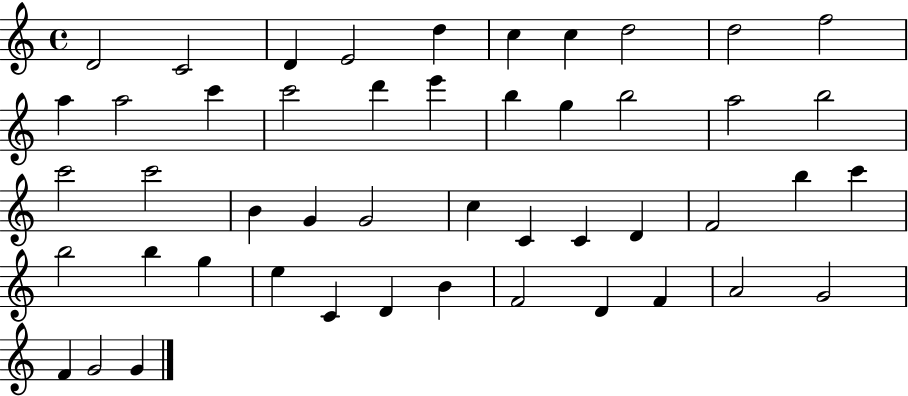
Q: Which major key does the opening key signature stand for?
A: C major